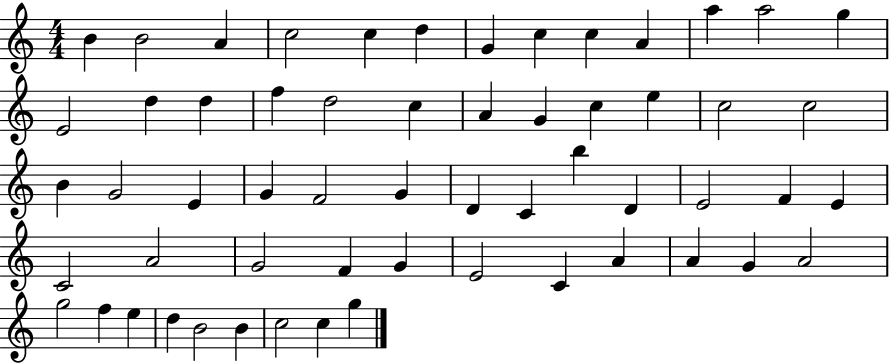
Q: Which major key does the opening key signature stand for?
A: C major